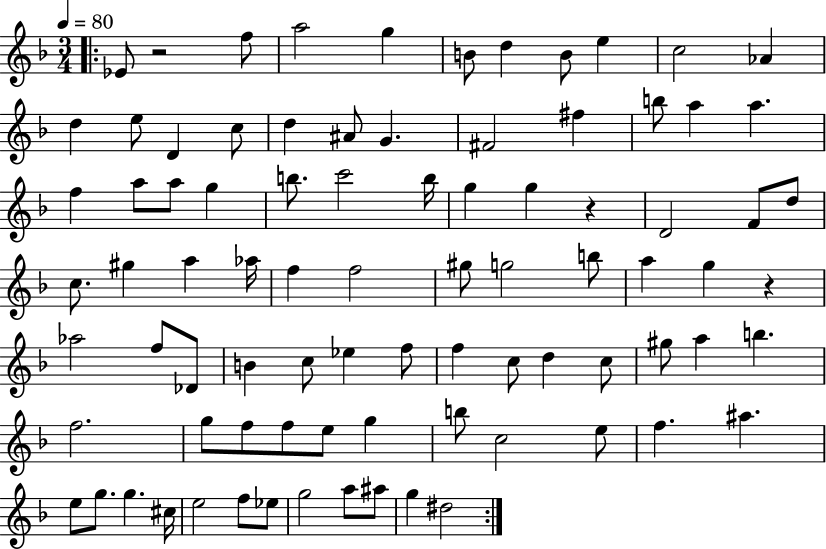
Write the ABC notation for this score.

X:1
T:
M:3/4
L:1/8
Q:1/4=80
K:F
|: _E z4 f | a4 g2 | =B d2 =B e2 | c4 _A2 |
d2 e D2 c | d2 ^A G3 | ^F4 ^f2 | =b a2 a3 |
f2 a a g2 | =b3/2 c'4 =b/2 | g2 g2 z2 | D4 F d |
c3/2 ^g2 a2 _a/2 | f2 f4 | ^g =g4 =b | a2 g2 z2 |
_a4 f _D | =B2 c _e2 f | f2 c d2 c | ^g a2 =b3 |
f6 | g f f e g2 | =b c4 e | f3 ^a3 |
e g3/2 g3 ^c/2 | e4 f _e | g4 a ^a | g2 ^d4 :|